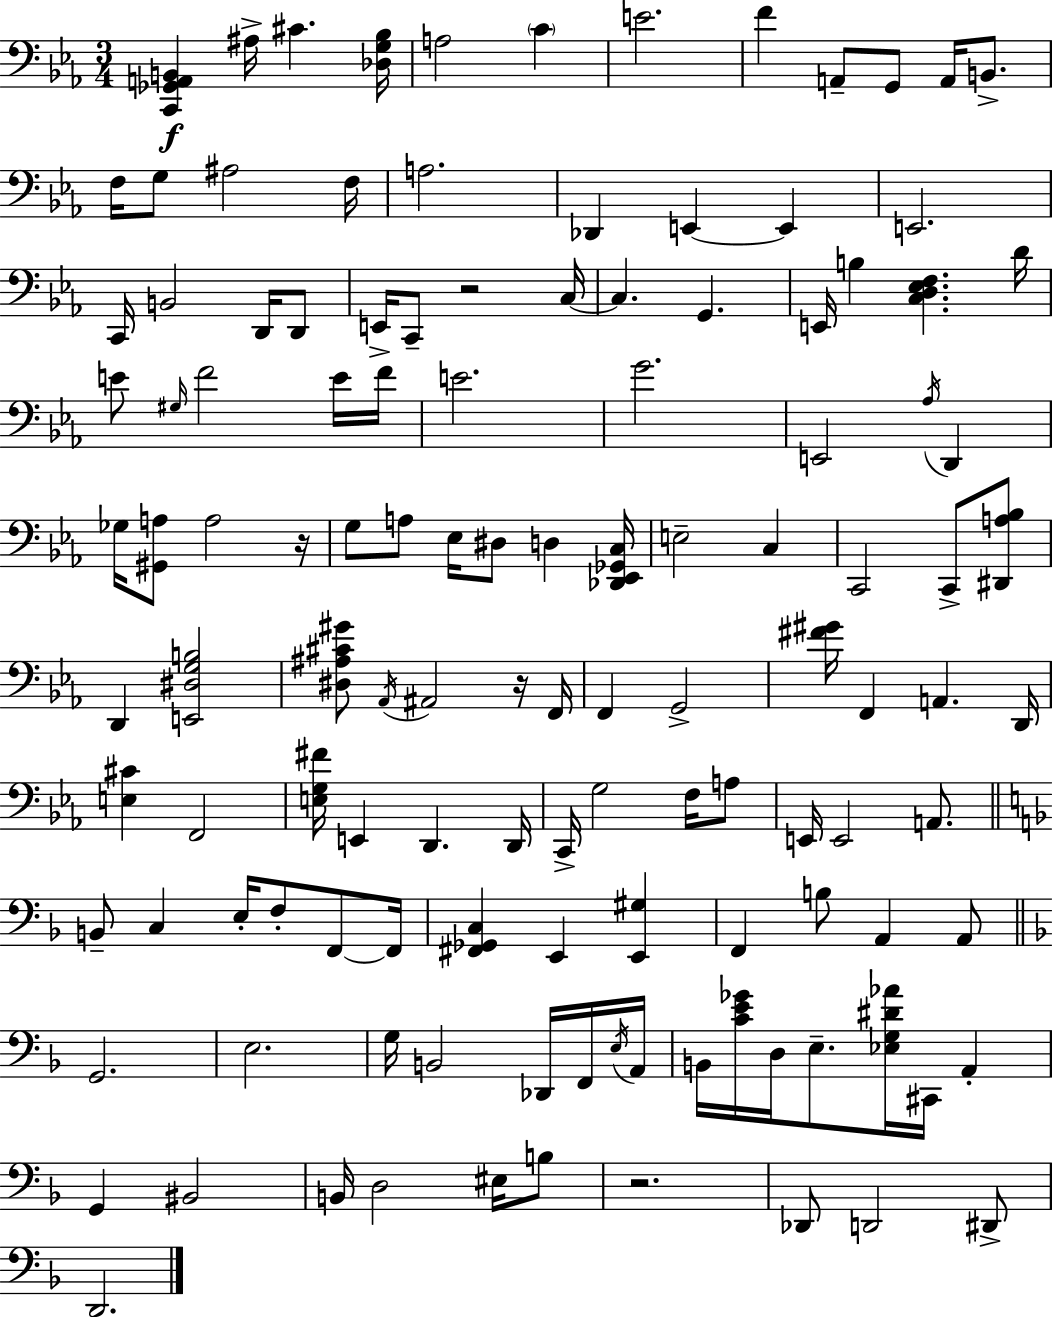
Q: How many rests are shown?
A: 4